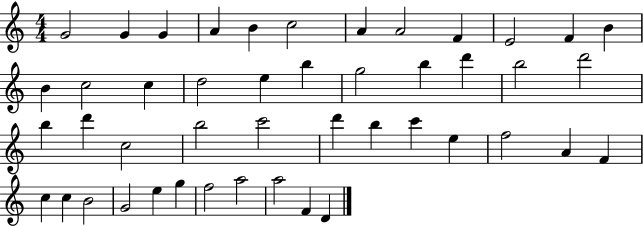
{
  \clef treble
  \numericTimeSignature
  \time 4/4
  \key c \major
  g'2 g'4 g'4 | a'4 b'4 c''2 | a'4 a'2 f'4 | e'2 f'4 b'4 | \break b'4 c''2 c''4 | d''2 e''4 b''4 | g''2 b''4 d'''4 | b''2 d'''2 | \break b''4 d'''4 c''2 | b''2 c'''2 | d'''4 b''4 c'''4 e''4 | f''2 a'4 f'4 | \break c''4 c''4 b'2 | g'2 e''4 g''4 | f''2 a''2 | a''2 f'4 d'4 | \break \bar "|."
}